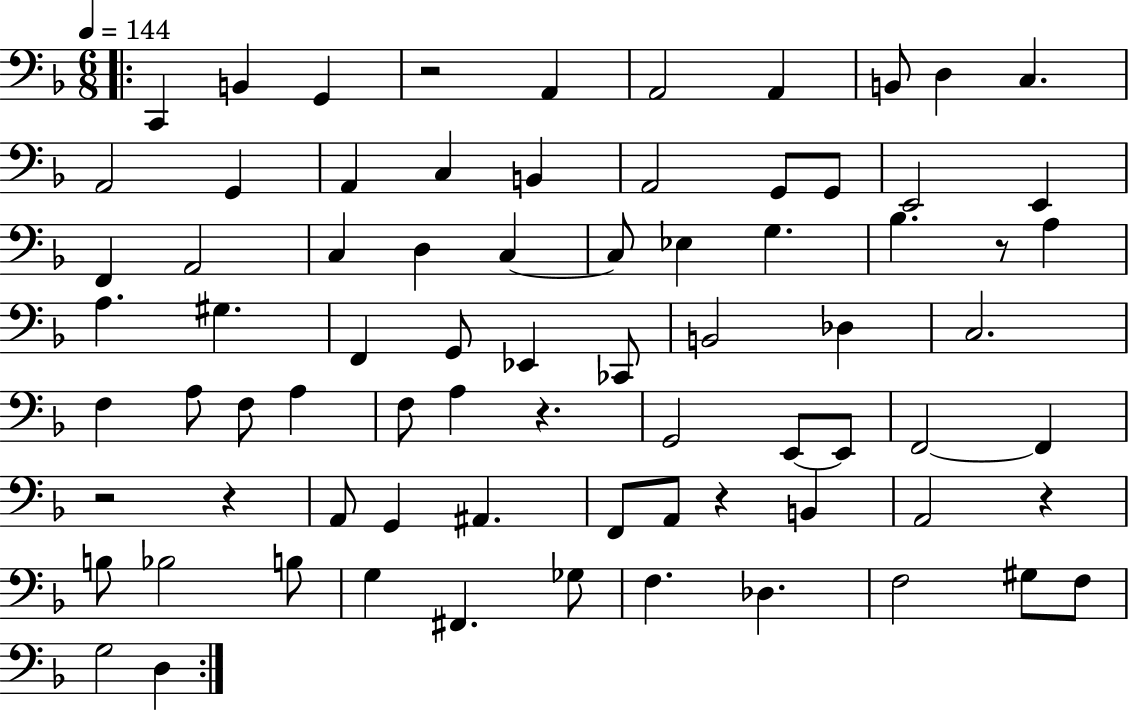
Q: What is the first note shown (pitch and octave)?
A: C2